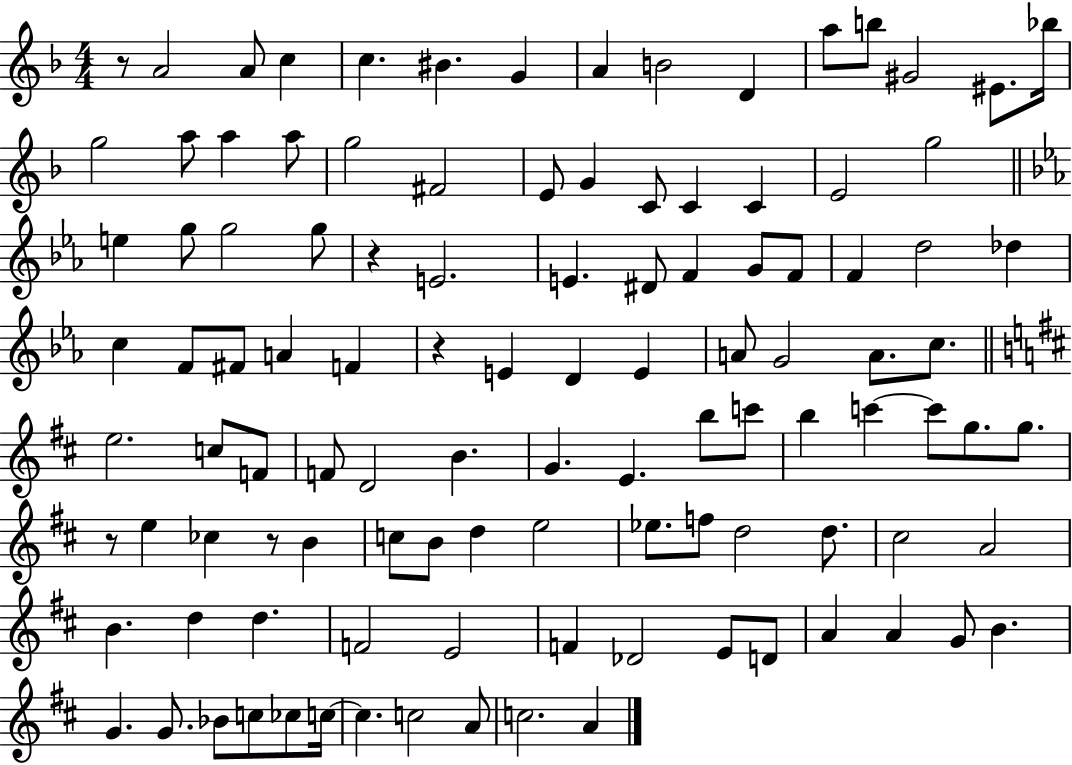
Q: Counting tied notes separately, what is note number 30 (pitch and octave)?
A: G5